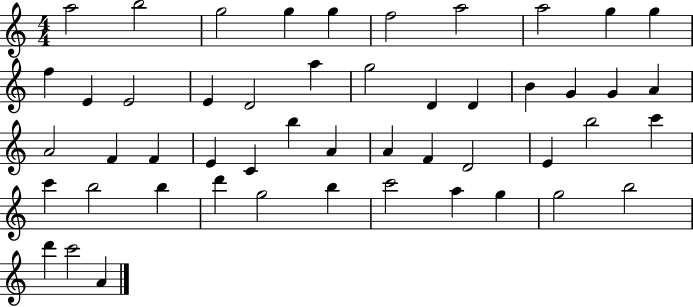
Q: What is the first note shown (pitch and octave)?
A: A5